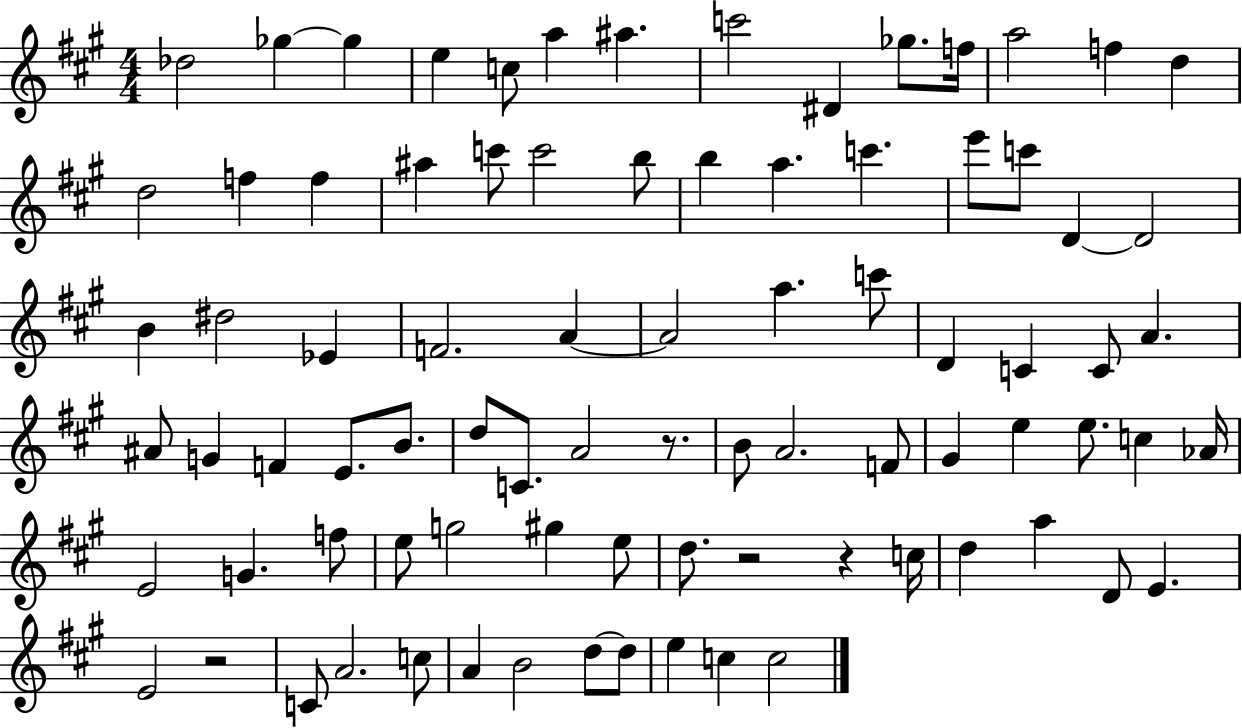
X:1
T:
M:4/4
L:1/8
K:A
_d4 _g2- _g2 | e2 =c a2 ^a3 | =c'4 ^D2 _g3/2 =f/2 | a4 =f2 d2 |
d4 =f2 =f2 | ^a2 =c' =c'4 b | b2 a3 =c'3 | e' =c' D2- D4 |
B2 ^d4 _E2 | =F6 A2- | A4 a3 =c' | D2 =C2 =C A3 |
^A =G2 =F2 E3/2 B3/2 | d =C3/2 A4 z3/2 | B A6 =F | G2 e2 e3/2 =c2 _A/2 |
E4 =G3 =f | e =g4 ^g2 e | d3/2 z4 z2 =c/2 | d2 a2 D E3 |
E4 z4 | =C A6 =c | A2 B4 d- d | e2 =c2 =c4 |]